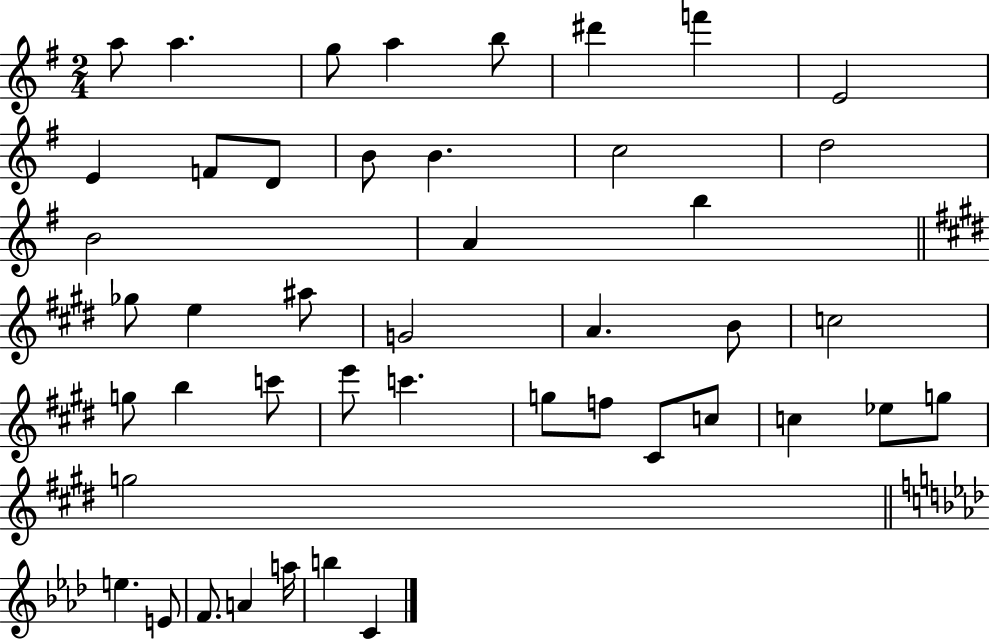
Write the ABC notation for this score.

X:1
T:
M:2/4
L:1/8
K:G
a a3 | g a2 b | ^d'2 =f'2 | E4 |
E2 =F D | B B3 | c4 | d4 |
B4 | A2 b2 ||
K:E
_g e2 ^a | =G4 | A3 B | =c4 |
=g b2 =c' | e' =c'3 | =g =f C =c | =c2 _e =g |
=g4 ||
K:Fm
=e3 =E | F3/2 =A2 =a/2 | =b2 C2 |]